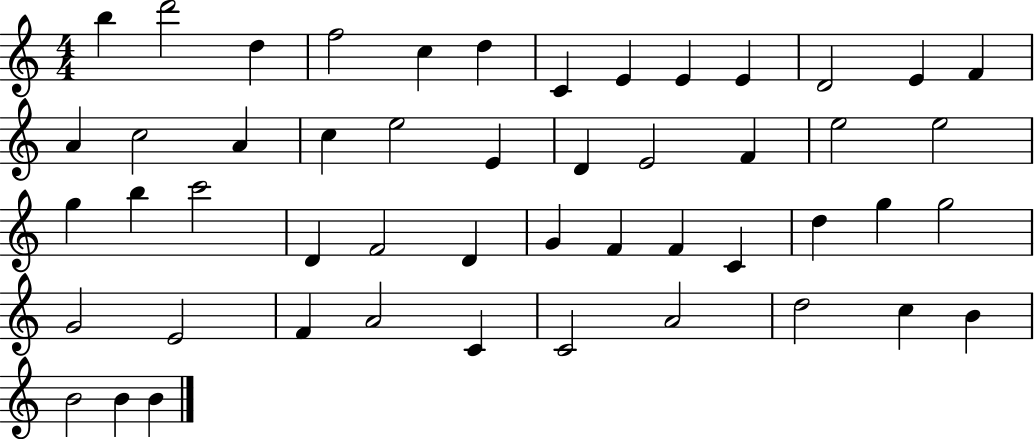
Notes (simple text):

B5/q D6/h D5/q F5/h C5/q D5/q C4/q E4/q E4/q E4/q D4/h E4/q F4/q A4/q C5/h A4/q C5/q E5/h E4/q D4/q E4/h F4/q E5/h E5/h G5/q B5/q C6/h D4/q F4/h D4/q G4/q F4/q F4/q C4/q D5/q G5/q G5/h G4/h E4/h F4/q A4/h C4/q C4/h A4/h D5/h C5/q B4/q B4/h B4/q B4/q